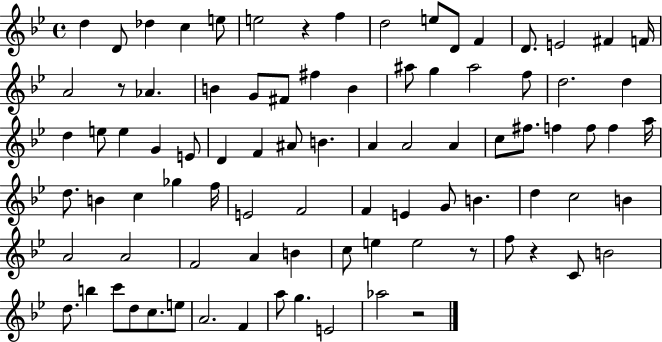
{
  \clef treble
  \time 4/4
  \defaultTimeSignature
  \key bes \major
  d''4 d'8 des''4 c''4 e''8 | e''2 r4 f''4 | d''2 e''8 d'8 f'4 | d'8. e'2 fis'4 f'16 | \break a'2 r8 aes'4. | b'4 g'8 fis'8 fis''4 b'4 | ais''8 g''4 ais''2 f''8 | d''2. d''4 | \break d''4 e''8 e''4 g'4 e'8 | d'4 f'4 ais'8 b'4. | a'4 a'2 a'4 | c''8 fis''8. f''4 f''8 f''4 a''16 | \break d''8. b'4 c''4 ges''4 f''16 | e'2 f'2 | f'4 e'4 g'8 b'4. | d''4 c''2 b'4 | \break a'2 a'2 | f'2 a'4 b'4 | c''8 e''4 e''2 r8 | f''8 r4 c'8 b'2 | \break d''8. b''4 c'''8 d''8 c''8. e''8 | a'2. f'4 | a''8 g''4. e'2 | aes''2 r2 | \break \bar "|."
}